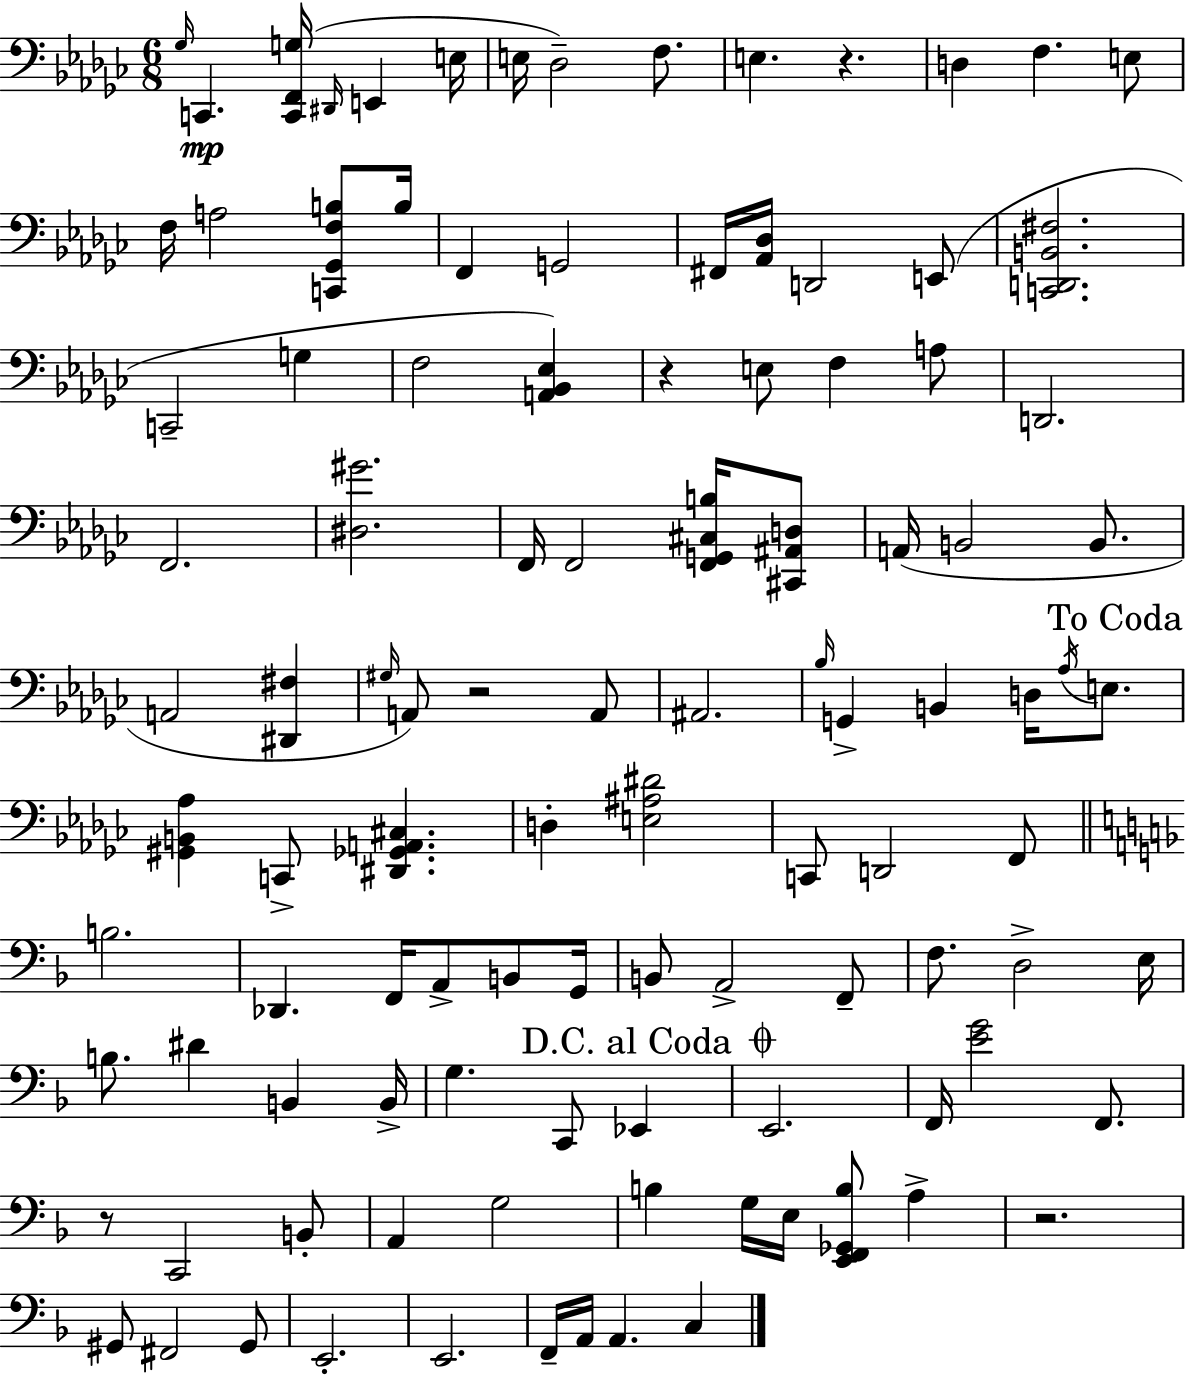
{
  \clef bass
  \numericTimeSignature
  \time 6/8
  \key ees \minor
  \grace { ges16 }\mp c,4. <c, f, g>16( \grace { dis,16 } e,4 e16 | e16 des2--) f8. | e4. r4. | d4 f4. e8 | \break f16 a2 <c, ges, f b>8 b16 | f,4 g,2 | fis,16 <aes, des>16 d,2 e,8( | <c, d, b, fis>2. | \break c,2-- g4 | f2 <a, bes, ees>4) | r4 e8 f4 a8 | d,2. | \break f,2. | <dis gis'>2. | f,16 f,2 <f, g, cis b>16 <cis, ais, d>8 | a,16( b,2 b,8. | \break a,2 <dis, fis>4 | \grace { gis16 }) a,8 r2 a,8 | ais,2. | \grace { bes16 } g,4-> b,4 d16 \acciaccatura { aes16 } e8. | \break \once \override Score.RehearsalMark.break-visibility = #begin-of-line-invisible \once \override Score.RehearsalMark.self-alignment-X = #RIGHT \mark "To Coda" <gis, b, aes>4 c,8-> <dis, ges, a, cis>4. | d4-. <e ais dis'>2 | c,8 d,2 f,8 | \bar "||" \break \key d \minor b2. | des,4. f,16 a,8-> b,8 g,16 | b,8 a,2-> f,8-- | f8. d2-> e16 | \break b8. dis'4 b,4 b,16-> | g4. c,8 ees,4 | \once \override Score.RehearsalMark.break-visibility = #begin-of-line-invisible \once \override Score.RehearsalMark.self-alignment-X = #RIGHT \mark "D.C. al Coda" <>^\markup { \musicglyph "scripts.coda" } e,2. | f,16 <e' g'>2 f,8. | \break r8 c,2 b,8-. | a,4 g2 | b4 g16 e16 <e, f, ges, b>8 a4-> | r2. | \break gis,8 fis,2 gis,8 | e,2.-. | e,2. | f,16-- a,16 a,4. c4 | \break \bar "|."
}